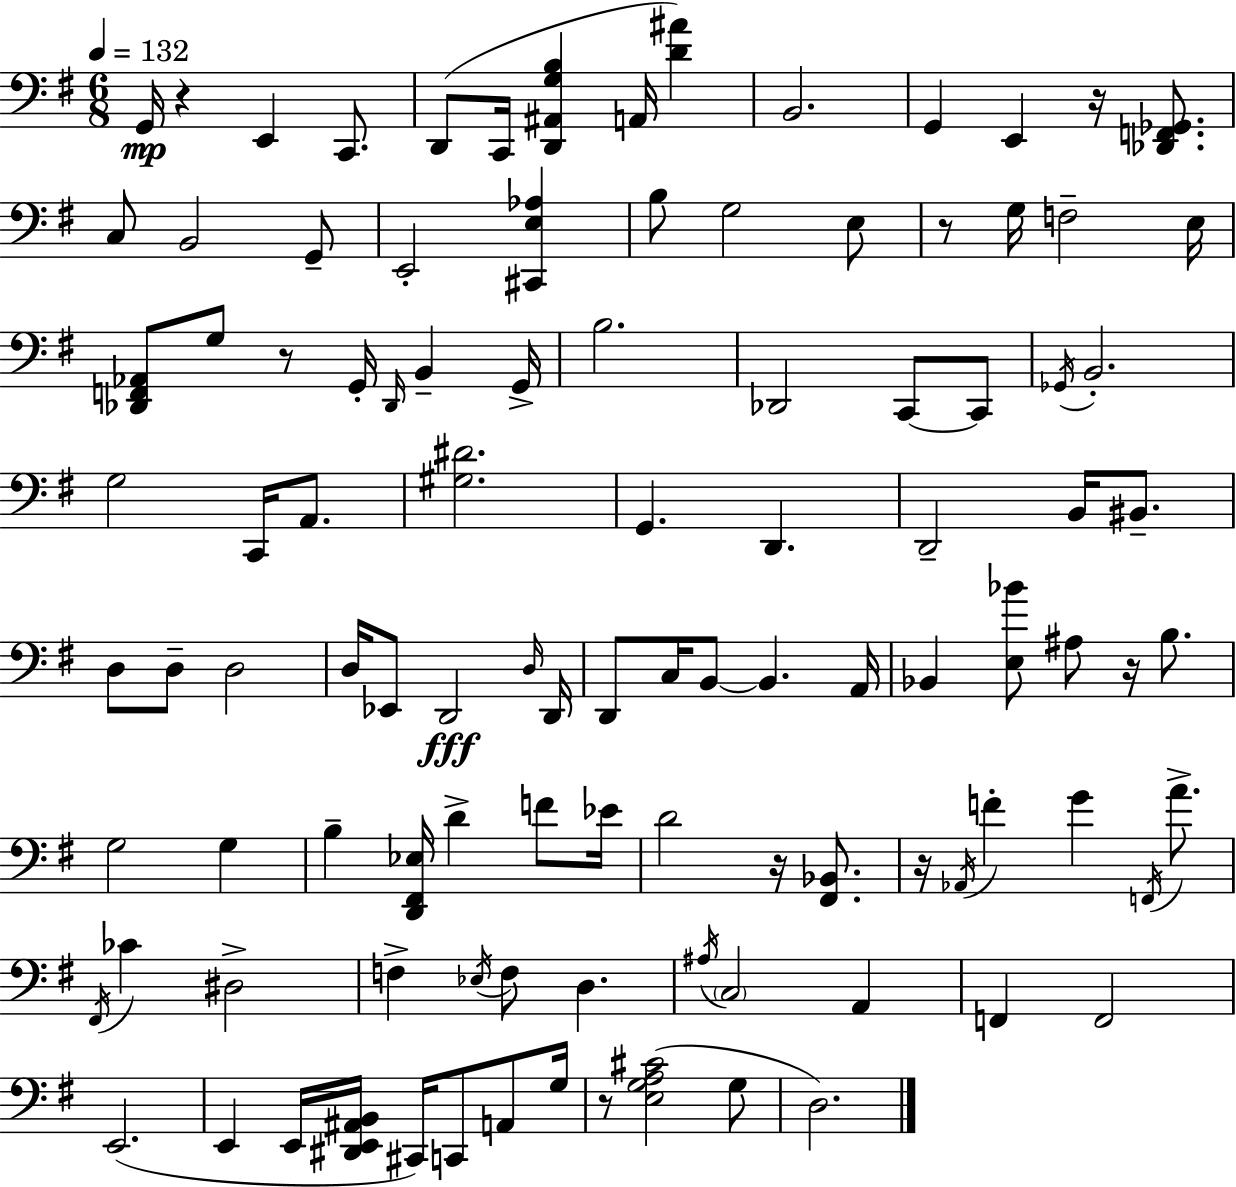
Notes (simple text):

G2/s R/q E2/q C2/e. D2/e C2/s [D2,A#2,G3,B3]/q A2/s [D4,A#4]/q B2/h. G2/q E2/q R/s [Db2,F2,Gb2]/e. C3/e B2/h G2/e E2/h [C#2,E3,Ab3]/q B3/e G3/h E3/e R/e G3/s F3/h E3/s [Db2,F2,Ab2]/e G3/e R/e G2/s {Db2/s} B2/q G2/s B3/h. Db2/h C2/e C2/e {Gb2/s} B2/h. G3/h C2/s A2/e. [G#3,D#4]/h. G2/q. D2/q. D2/h B2/s B#2/e. D3/e D3/e D3/h D3/s Eb2/e D2/h {D3/s} D2/s D2/e C3/s B2/e B2/q. A2/s Bb2/q [E3,Bb4]/e A#3/e R/s B3/e. G3/h G3/q B3/q [D2,F#2,Eb3]/s D4/q F4/e Eb4/s D4/h R/s [F#2,Bb2]/e. R/s {Ab2/s} F4/q G4/q {F2/s} A4/e. {F#2/s} Cb4/q D#3/h F3/q {Eb3/s} F3/e D3/q. {A#3/s} C3/h A2/q F2/q F2/h E2/h. E2/q E2/s [D#2,E2,A#2,B2]/s C#2/s C2/e A2/e G3/s R/e [E3,G3,A3,C#4]/h G3/e D3/h.